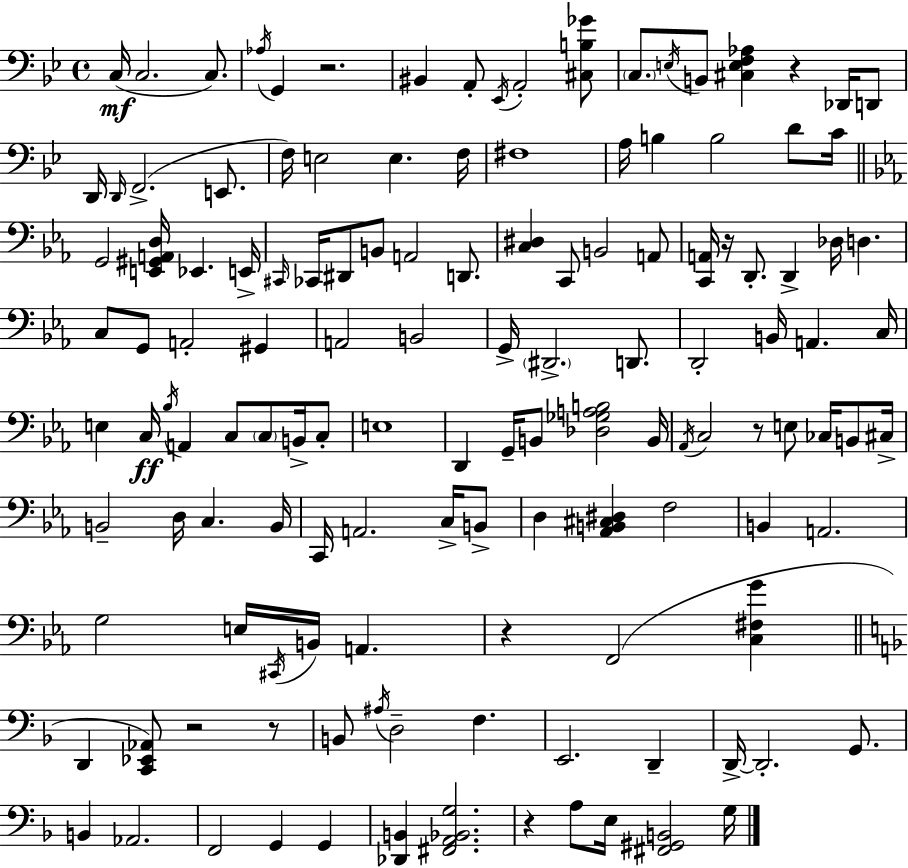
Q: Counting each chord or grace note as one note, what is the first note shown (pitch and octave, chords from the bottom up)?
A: C3